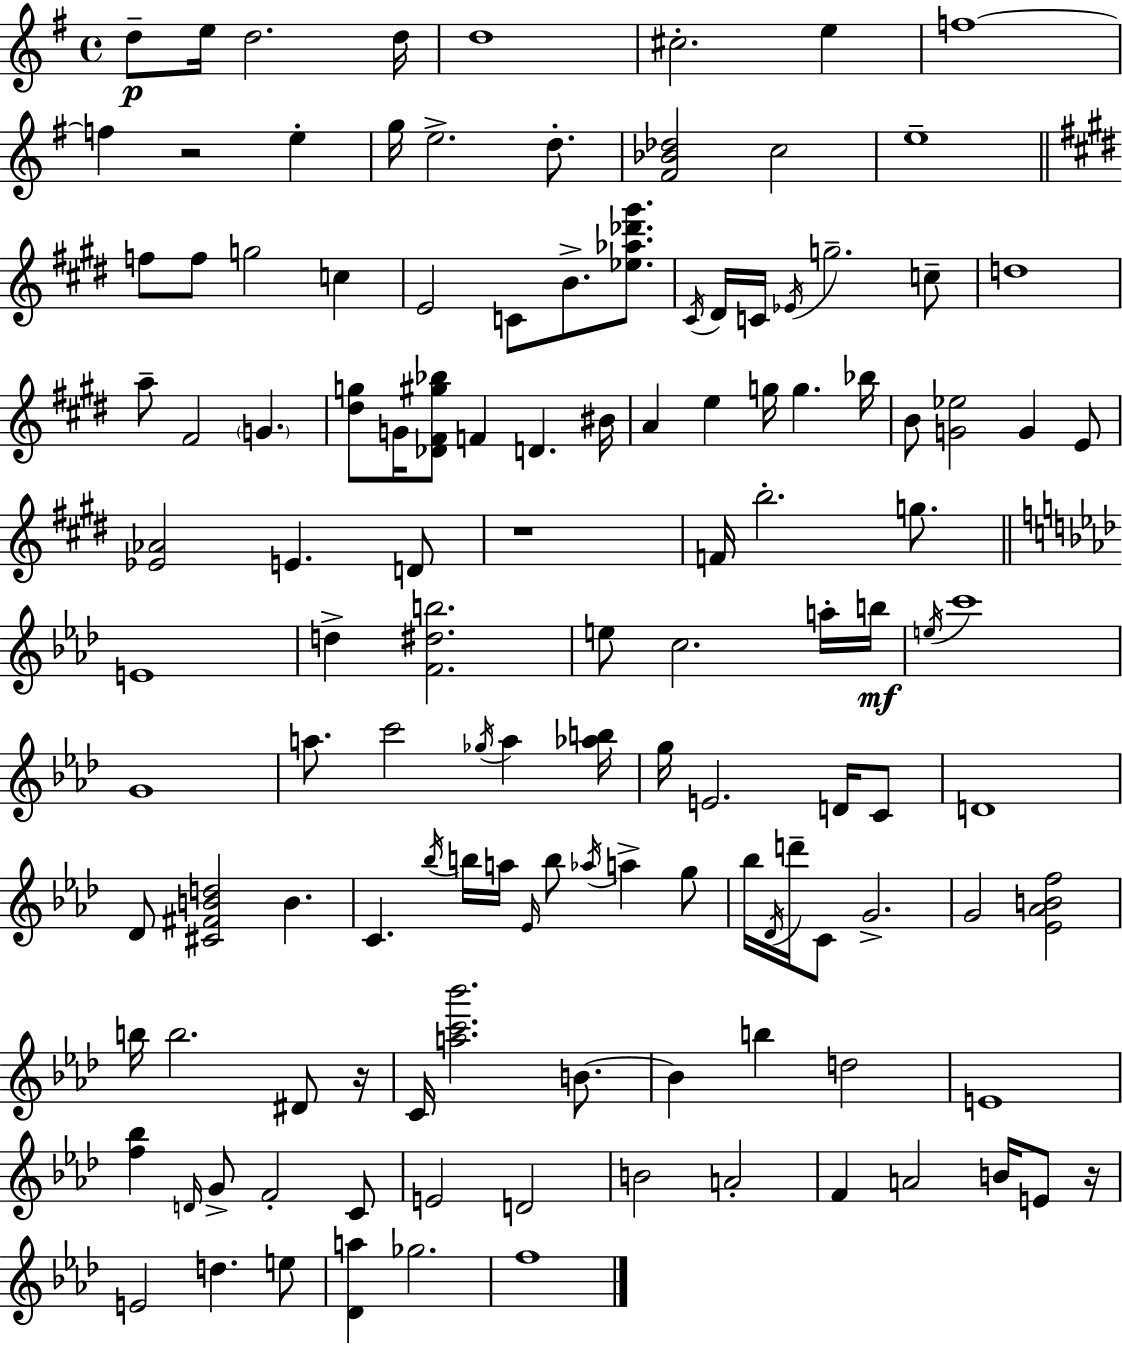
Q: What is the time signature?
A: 4/4